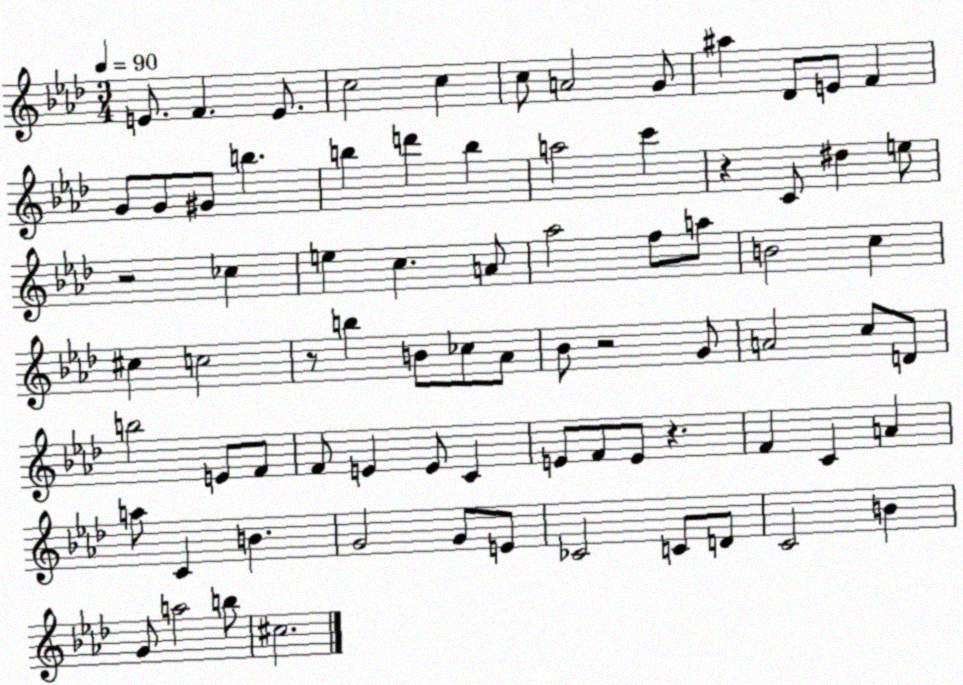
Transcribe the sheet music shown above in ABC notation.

X:1
T:
M:3/4
L:1/8
Q:1/4=90
K:Ab
=E3/2 F3 =E3/2 | c4 c2 | c =A4 G | ^a2 D =E F2 |
G G ^G =b3 | =b2 =d'2 =b2 | =a4 c'2 | z2 C ^d2 =e |
z4 _c2 | =e2 c3 =A | a4 f =a | =B4 c2 |
^c2 =c4 | z =b2 =B _c A | B z4 G | =A4 c =D |
=b4 =E F | F =E2 =E C2 | =E F =E z3 | F2 C2 =A2 |
=a C2 =B3 | G4 G =E | _C4 =C =D | C4 =B2 |
G =a4 =b | ^c6 |]